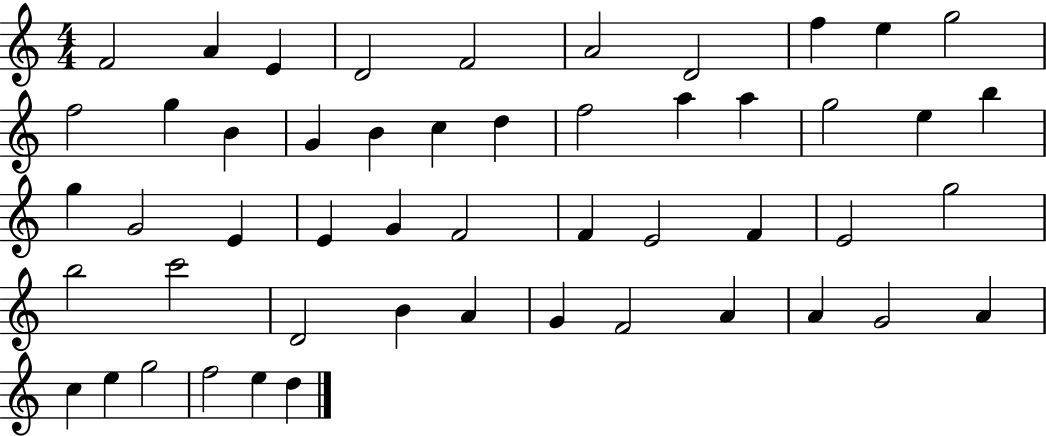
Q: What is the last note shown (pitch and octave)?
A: D5